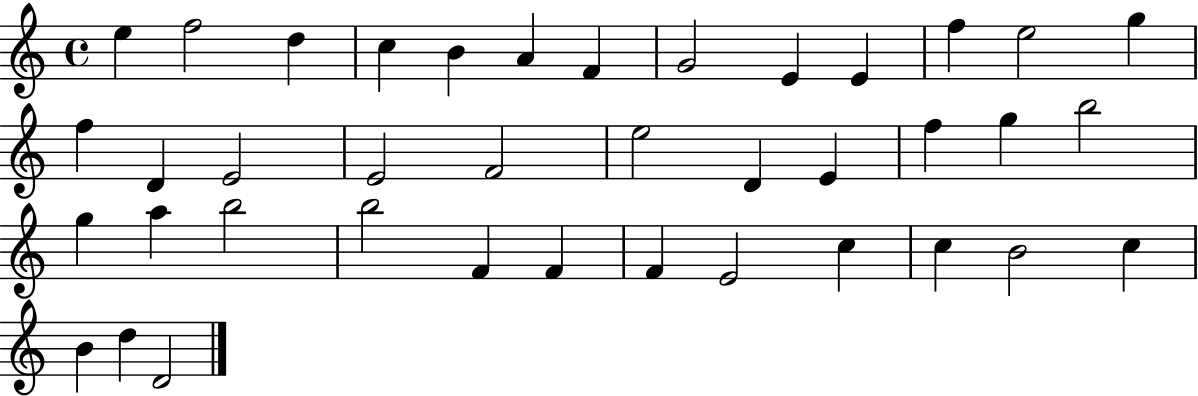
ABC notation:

X:1
T:
M:C
L:1/8
K:C
e2 f4 d2 | c2 B2 A2 F2 | G4 E2 E2 | f2 e4 g2 |
f2 D2 E4 | E4 F4 | e4 D2 E2 | f2 g2 b4 |
g2 a2 b4 | b4 F2 F2 | F2 E4 c2 | c2 B4 c2 |
B2 d2 D4 |]